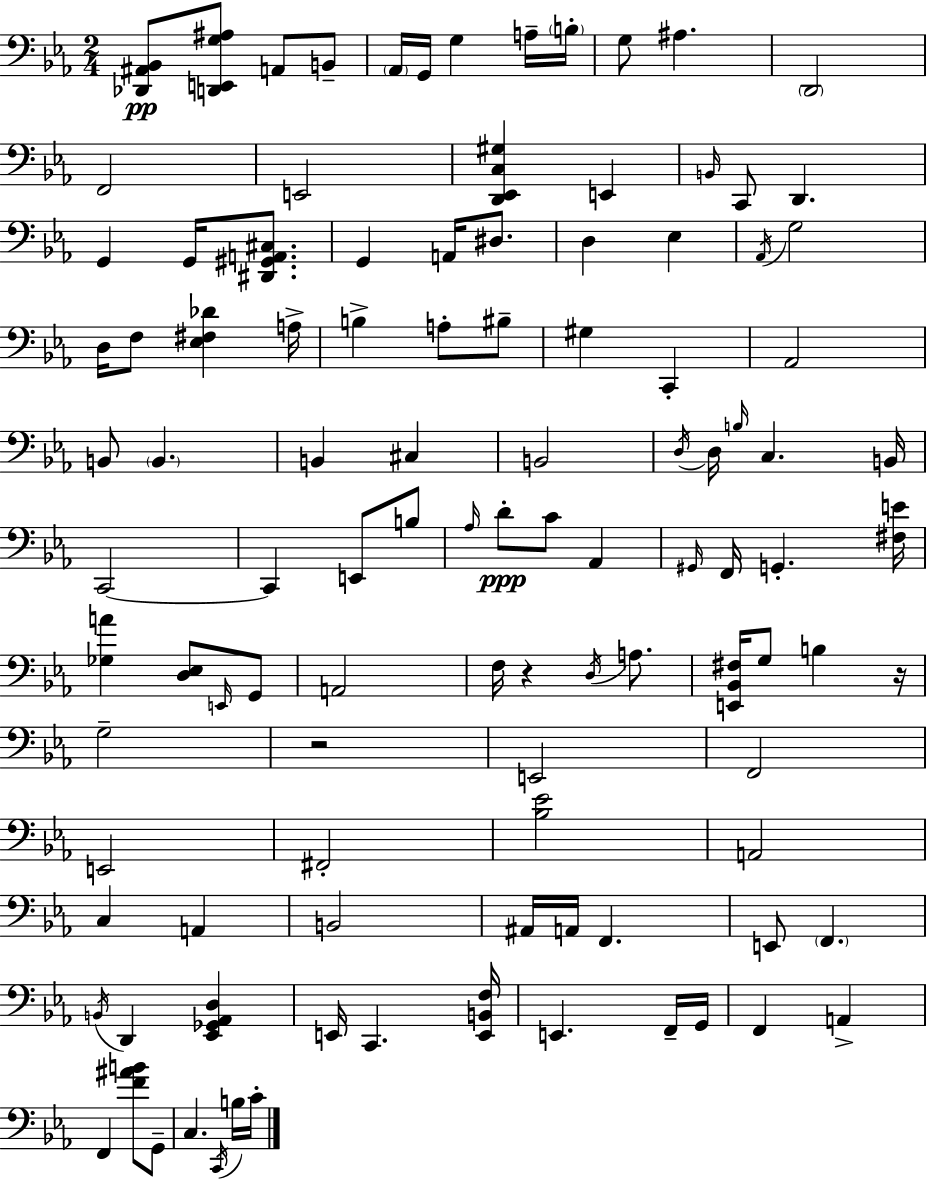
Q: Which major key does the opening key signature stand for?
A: Eb major